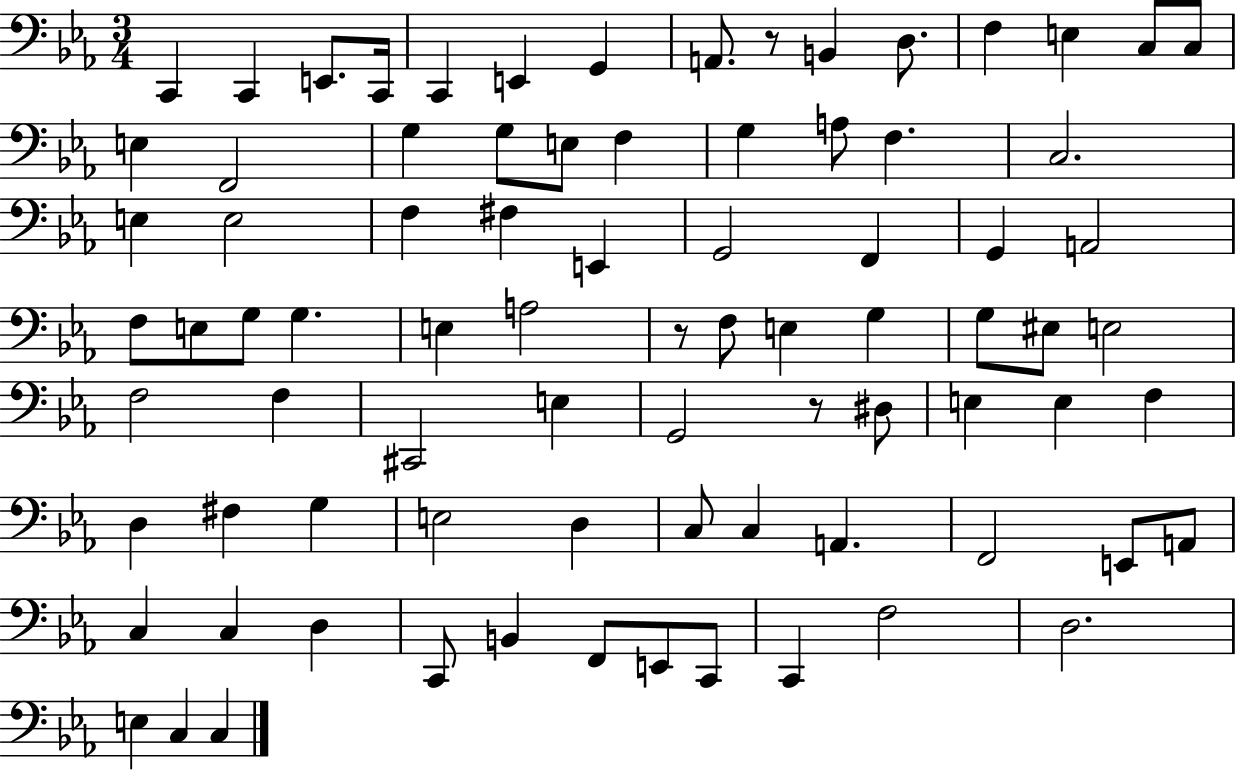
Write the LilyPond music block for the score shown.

{
  \clef bass
  \numericTimeSignature
  \time 3/4
  \key ees \major
  c,4 c,4 e,8. c,16 | c,4 e,4 g,4 | a,8. r8 b,4 d8. | f4 e4 c8 c8 | \break e4 f,2 | g4 g8 e8 f4 | g4 a8 f4. | c2. | \break e4 e2 | f4 fis4 e,4 | g,2 f,4 | g,4 a,2 | \break f8 e8 g8 g4. | e4 a2 | r8 f8 e4 g4 | g8 eis8 e2 | \break f2 f4 | cis,2 e4 | g,2 r8 dis8 | e4 e4 f4 | \break d4 fis4 g4 | e2 d4 | c8 c4 a,4. | f,2 e,8 a,8 | \break c4 c4 d4 | c,8 b,4 f,8 e,8 c,8 | c,4 f2 | d2. | \break e4 c4 c4 | \bar "|."
}